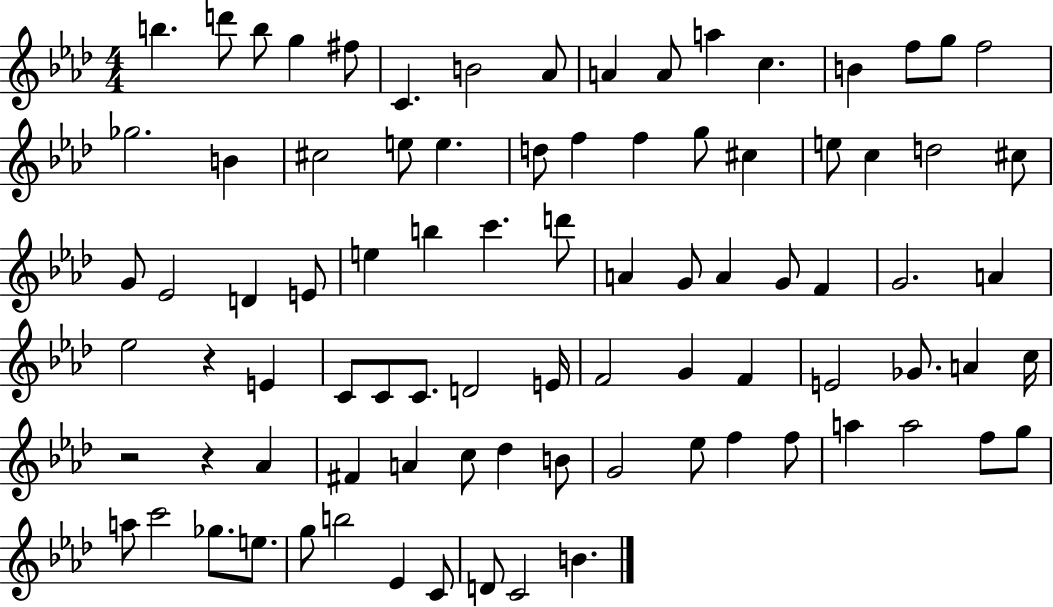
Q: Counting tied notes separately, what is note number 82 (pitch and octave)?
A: D4